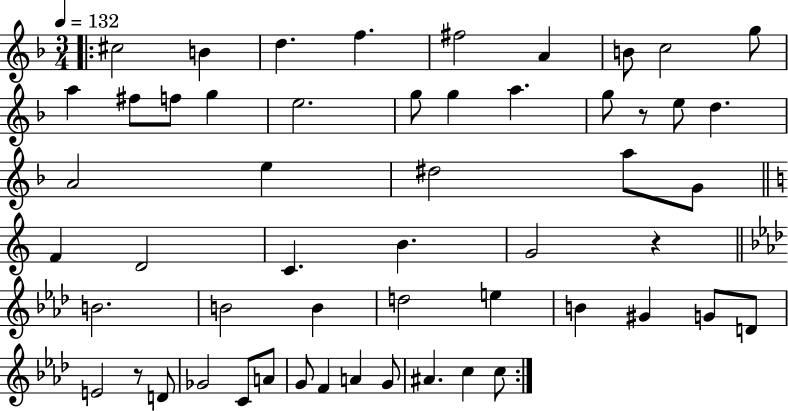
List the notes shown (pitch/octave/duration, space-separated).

C#5/h B4/q D5/q. F5/q. F#5/h A4/q B4/e C5/h G5/e A5/q F#5/e F5/e G5/q E5/h. G5/e G5/q A5/q. G5/e R/e E5/e D5/q. A4/h E5/q D#5/h A5/e G4/e F4/q D4/h C4/q. B4/q. G4/h R/q B4/h. B4/h B4/q D5/h E5/q B4/q G#4/q G4/e D4/e E4/h R/e D4/e Gb4/h C4/e A4/e G4/e F4/q A4/q G4/e A#4/q. C5/q C5/e